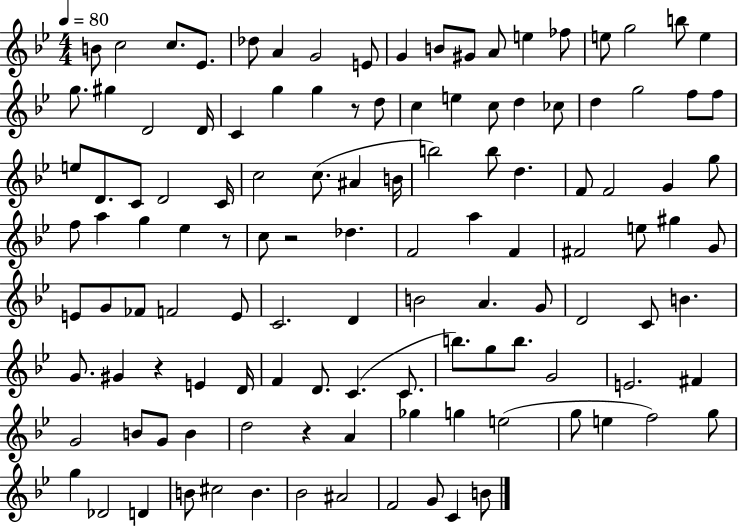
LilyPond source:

{
  \clef treble
  \numericTimeSignature
  \time 4/4
  \key bes \major
  \tempo 4 = 80
  b'8 c''2 c''8. ees'8. | des''8 a'4 g'2 e'8 | g'4 b'8 gis'8 a'8 e''4 fes''8 | e''8 g''2 b''8 e''4 | \break g''8. gis''4 d'2 d'16 | c'4 g''4 g''4 r8 d''8 | c''4 e''4 c''8 d''4 ces''8 | d''4 g''2 f''8 f''8 | \break e''8 d'8. c'8 d'2 c'16 | c''2 c''8.( ais'4 b'16 | b''2) b''8 d''4. | f'8 f'2 g'4 g''8 | \break f''8 a''4 g''4 ees''4 r8 | c''8 r2 des''4. | f'2 a''4 f'4 | fis'2 e''8 gis''4 g'8 | \break e'8 g'8 fes'8 f'2 e'8 | c'2. d'4 | b'2 a'4. g'8 | d'2 c'8 b'4. | \break g'8. gis'4 r4 e'4 d'16 | f'4 d'8. c'4.( c'8. | b''8.) g''8 b''8. g'2 | e'2. fis'4 | \break g'2 b'8 g'8 b'4 | d''2 r4 a'4 | ges''4 g''4 e''2( | g''8 e''4 f''2) g''8 | \break g''4 des'2 d'4 | b'8 cis''2 b'4. | bes'2 ais'2 | f'2 g'8 c'4 b'8 | \break \bar "|."
}